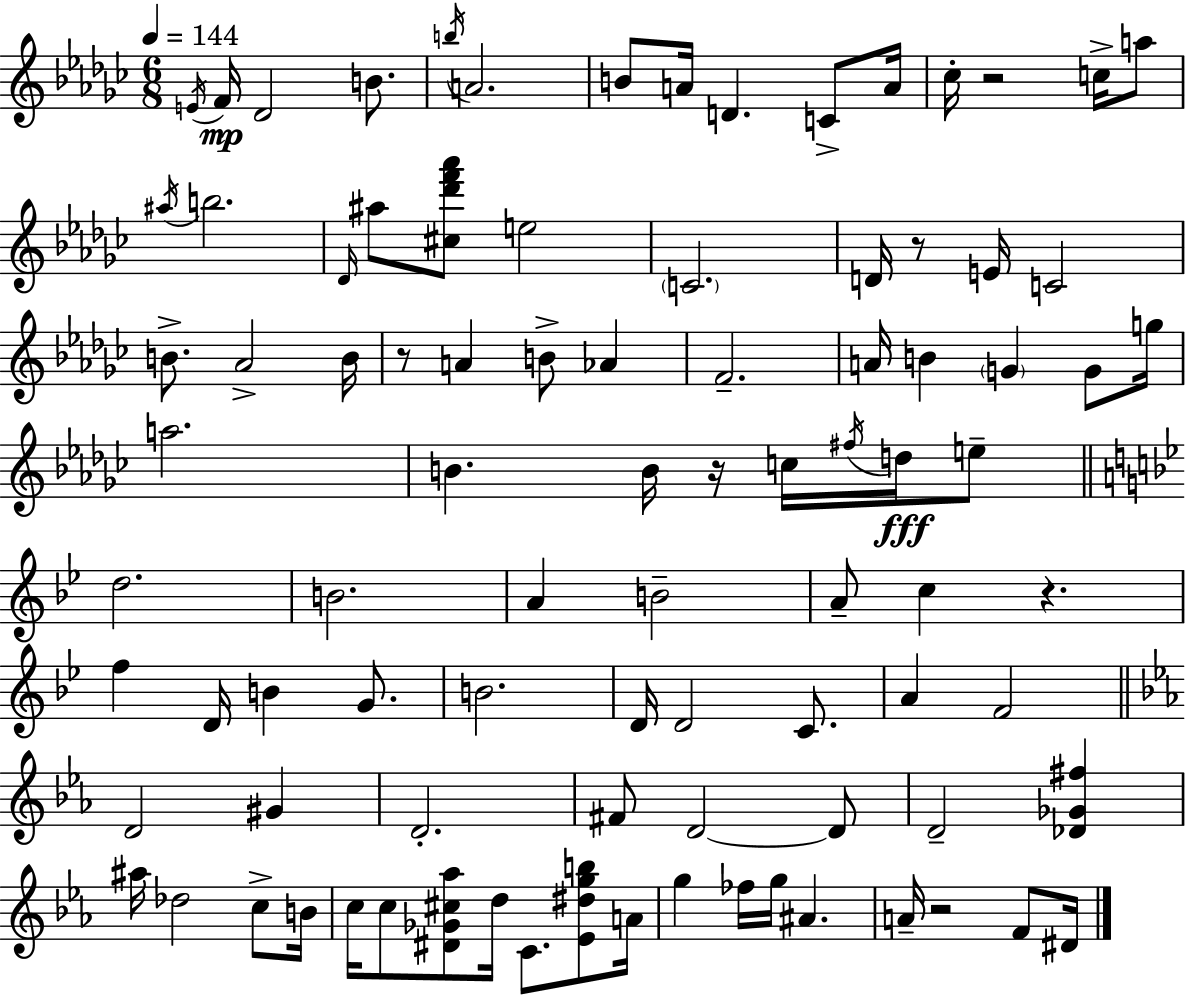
{
  \clef treble
  \numericTimeSignature
  \time 6/8
  \key ees \minor
  \tempo 4 = 144
  \acciaccatura { e'16 }\mp f'16 des'2 b'8. | \acciaccatura { b''16 } a'2. | b'8 a'16 d'4. c'8-> a'16 | ces''16-. r2 c''16-> a''8 | \break \acciaccatura { ais''16 } b''2. | \grace { des'16 } ais''8 <cis'' des''' f''' aes'''>8 e''2 | \parenthesize c'2. | d'16 r8 e'16 c'2 | \break b'8.-> aes'2-> b'16 | r8 a'4 b'8-> aes'4 | f'2.-- | a'16 b'4 \parenthesize g'4 g'8 g''16 | \break a''2. | b'4. b'16 r16 c''16 \acciaccatura { fis''16 } d''16\fff e''8-- | \bar "||" \break \key bes \major d''2. | b'2. | a'4 b'2-- | a'8-- c''4 r4. | \break f''4 d'16 b'4 g'8. | b'2. | d'16 d'2 c'8. | a'4 f'2 | \break \bar "||" \break \key ees \major d'2 gis'4 | d'2.-. | fis'8 d'2~ d'8 | d'2-- <des' ges' fis''>4 | \break ais''16 des''2 c''8-> b'16 | c''16 c''8 <dis' ges' cis'' aes''>8 d''16 c'8. <ees' dis'' g'' b''>8 a'16 | g''4 fes''16 g''16 ais'4. | a'16-- r2 f'8 dis'16 | \break \bar "|."
}